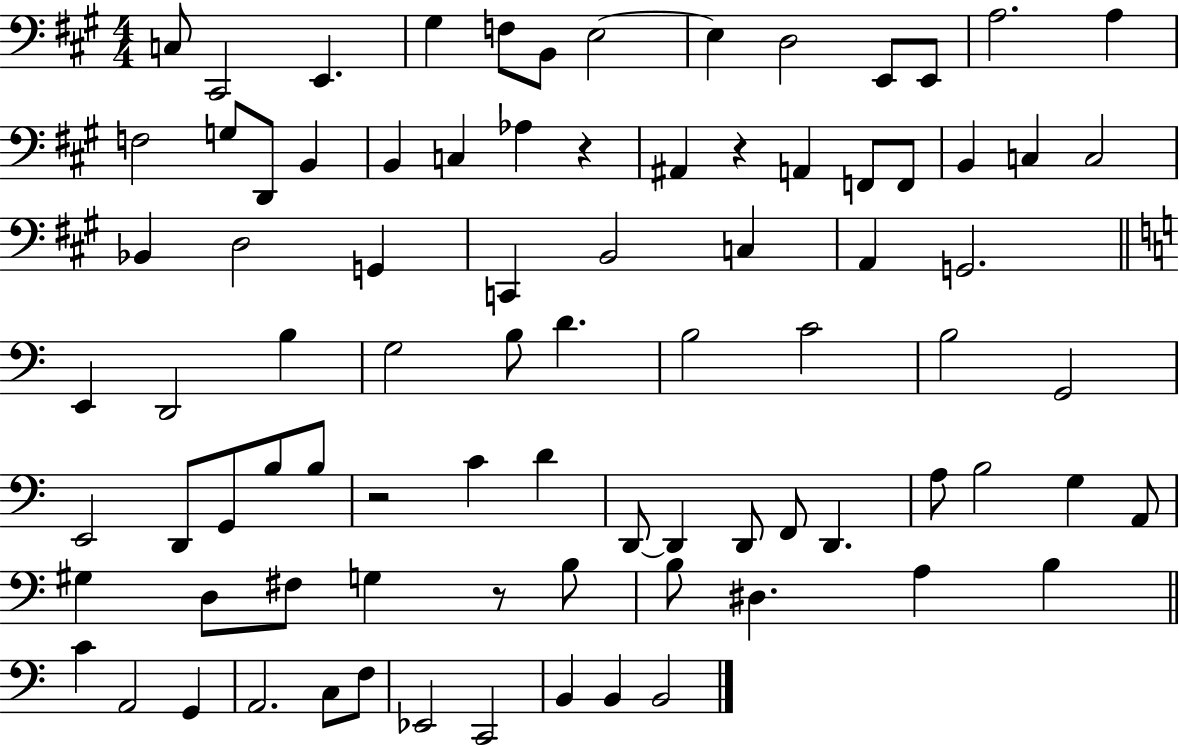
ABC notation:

X:1
T:
M:4/4
L:1/8
K:A clef=bass
=C, ^C,,4 E,,3 | G,2 =F, B,, E,4- | E,2 D,4 E,, E,, | A,6 A,2 |
=F,4 =G, D,, B,,2 | B,,2 =C,2 _A,2 z2 | ^A,,2 z2 =A,,2 =F,, =F,, | B,,2 =C,2 =C,4 |
_B,,2 D,4 =G,,2 | =C,,2 B,,4 =C,2 | A,,2 =G,,6 ||
K:Am clef=bass
E,,2 D,,4 B,2 | G,4 B, D3 | B,4 C4 | B,4 G,,4 |
E,,4 D,, G,, B, B, | z4 C2 D2 | D,,- D,,2 D,, F,, D,,3 | A, B,4 G,2 A,, |
^G,2 D, ^F, =G,2 z B, | B, ^D,3 A,2 B,2 ||
K:C clef=bass
C2 A,,4 G,,2 | A,,6 C, F, | _E,,4 C,,4 | B,,2 B,,2 B,,4 |]